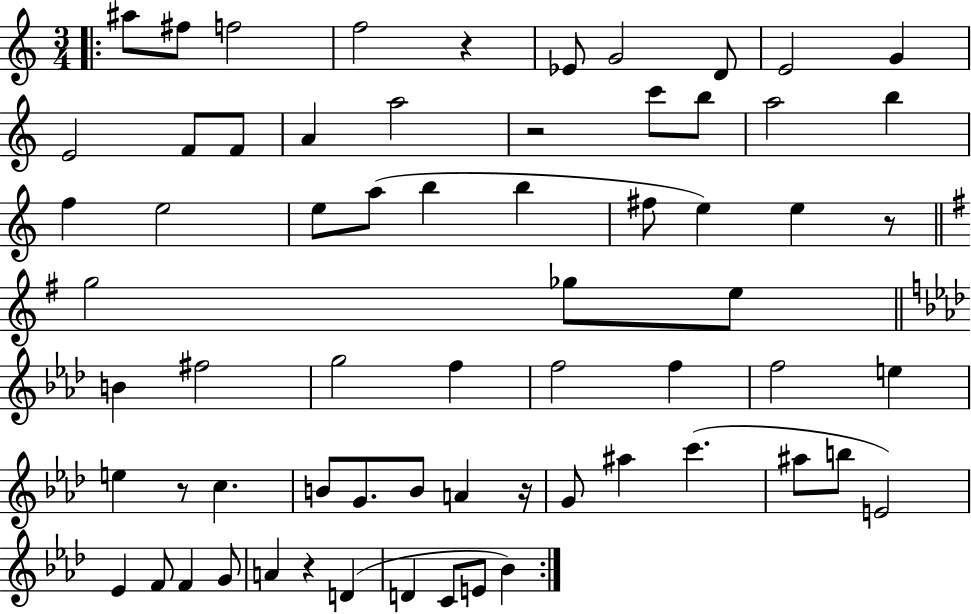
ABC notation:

X:1
T:
M:3/4
L:1/8
K:C
|: ^a ^f =f4 | f4 z2 | _E G4 D | E4 G2 |
E4 F F | A2 a4 | z4 c' b | a4 b2 |
f2 e4 | e (a b2 b2 | ^f e2) e2 z ||
K:G
g4 _g e ||
K:Fm
=B2 ^f4 | g4 f2 | f4 f2 | f4 =e2 |
=e2 z c3 | =B G3/2 =B =A2 z/2 | G ^a2 (c'3 | ^a =b =E4) |
E2 F F2 G | =A2 z2 (=D2 | =D2 C =E B2) :|